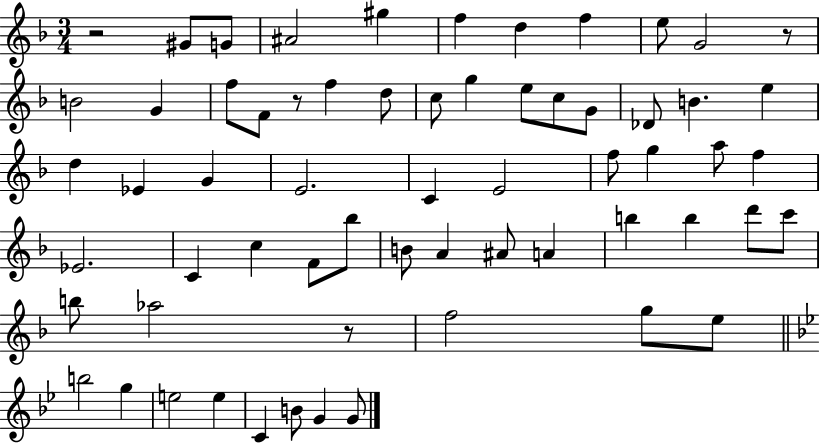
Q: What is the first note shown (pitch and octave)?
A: G#4